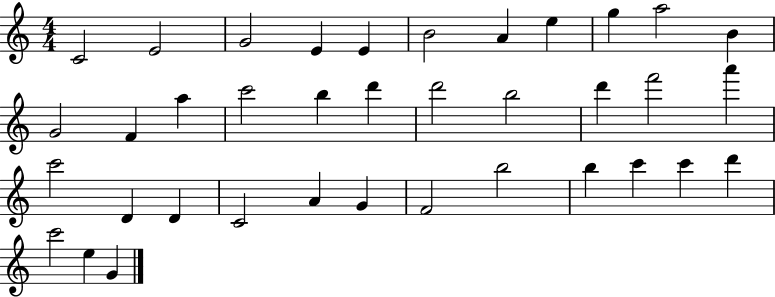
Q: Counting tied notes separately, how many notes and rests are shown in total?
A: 37